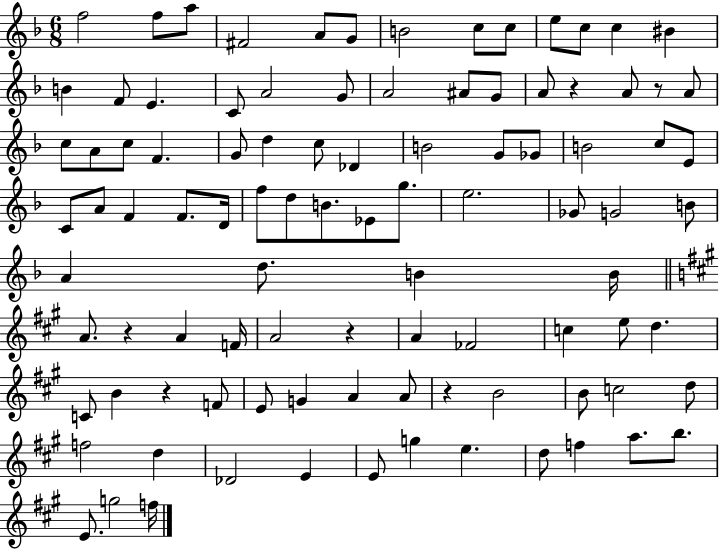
X:1
T:
M:6/8
L:1/8
K:F
f4 f a | ^F4 A G | =B4 c c | e c c2 ^B2 |
=B2 F E3 | C A4 G | A4 ^A G | A z2 A z A |
c A c F3 | G d2 c _D2 | =B4 G _G | =B4 c E |
C A F2 F3/2 D/2 | f d =B3/2 _E g3/2 | e6 | _G =G4 =B |
A2 d3/2 =B2 =B/2 ||
K:A
A3/2 z2 A2 =F/2 | A4 z2 | A2 _F4 | =c2 e d3 |
=C B2 z2 =F | E =G2 A2 A | z2 B4 | B =c4 d |
=f4 d2 | _D4 E2 | E =g2 e3 | d =f2 a3/2 b3/2 |
E3/2 =g4 =f/2 |]